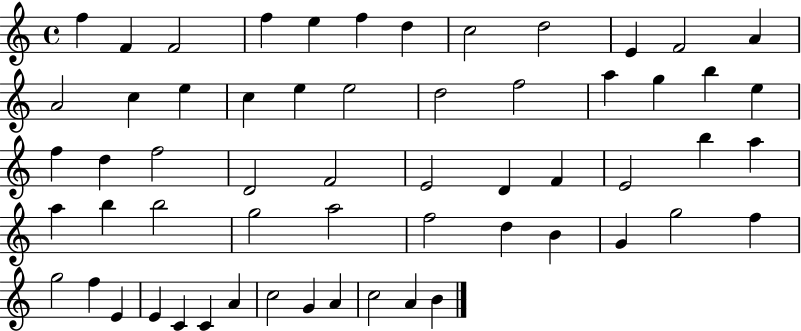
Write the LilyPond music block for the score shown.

{
  \clef treble
  \time 4/4
  \defaultTimeSignature
  \key c \major
  f''4 f'4 f'2 | f''4 e''4 f''4 d''4 | c''2 d''2 | e'4 f'2 a'4 | \break a'2 c''4 e''4 | c''4 e''4 e''2 | d''2 f''2 | a''4 g''4 b''4 e''4 | \break f''4 d''4 f''2 | d'2 f'2 | e'2 d'4 f'4 | e'2 b''4 a''4 | \break a''4 b''4 b''2 | g''2 a''2 | f''2 d''4 b'4 | g'4 g''2 f''4 | \break g''2 f''4 e'4 | e'4 c'4 c'4 a'4 | c''2 g'4 a'4 | c''2 a'4 b'4 | \break \bar "|."
}